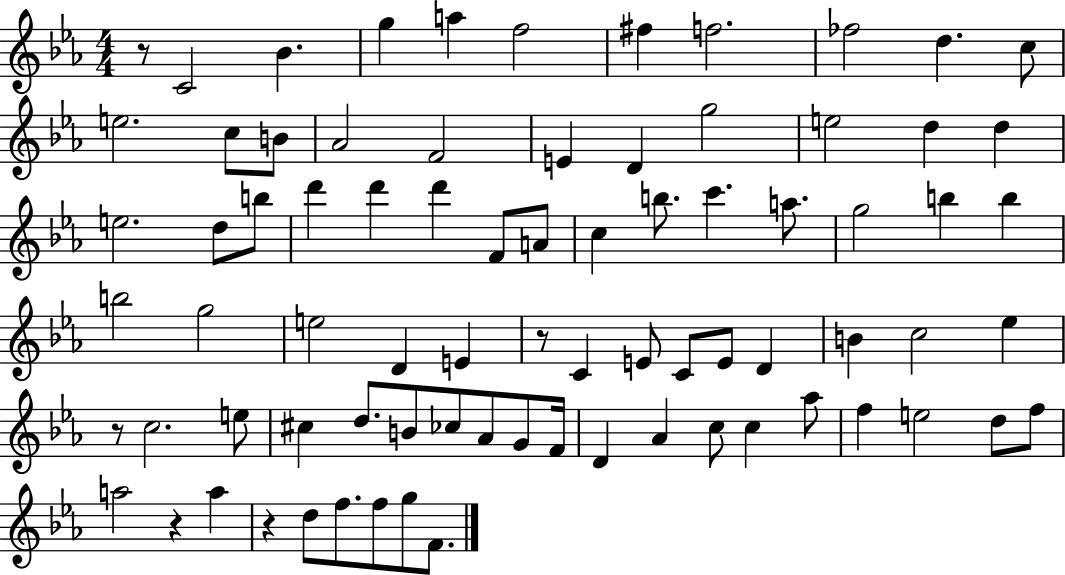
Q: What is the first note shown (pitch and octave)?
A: C4